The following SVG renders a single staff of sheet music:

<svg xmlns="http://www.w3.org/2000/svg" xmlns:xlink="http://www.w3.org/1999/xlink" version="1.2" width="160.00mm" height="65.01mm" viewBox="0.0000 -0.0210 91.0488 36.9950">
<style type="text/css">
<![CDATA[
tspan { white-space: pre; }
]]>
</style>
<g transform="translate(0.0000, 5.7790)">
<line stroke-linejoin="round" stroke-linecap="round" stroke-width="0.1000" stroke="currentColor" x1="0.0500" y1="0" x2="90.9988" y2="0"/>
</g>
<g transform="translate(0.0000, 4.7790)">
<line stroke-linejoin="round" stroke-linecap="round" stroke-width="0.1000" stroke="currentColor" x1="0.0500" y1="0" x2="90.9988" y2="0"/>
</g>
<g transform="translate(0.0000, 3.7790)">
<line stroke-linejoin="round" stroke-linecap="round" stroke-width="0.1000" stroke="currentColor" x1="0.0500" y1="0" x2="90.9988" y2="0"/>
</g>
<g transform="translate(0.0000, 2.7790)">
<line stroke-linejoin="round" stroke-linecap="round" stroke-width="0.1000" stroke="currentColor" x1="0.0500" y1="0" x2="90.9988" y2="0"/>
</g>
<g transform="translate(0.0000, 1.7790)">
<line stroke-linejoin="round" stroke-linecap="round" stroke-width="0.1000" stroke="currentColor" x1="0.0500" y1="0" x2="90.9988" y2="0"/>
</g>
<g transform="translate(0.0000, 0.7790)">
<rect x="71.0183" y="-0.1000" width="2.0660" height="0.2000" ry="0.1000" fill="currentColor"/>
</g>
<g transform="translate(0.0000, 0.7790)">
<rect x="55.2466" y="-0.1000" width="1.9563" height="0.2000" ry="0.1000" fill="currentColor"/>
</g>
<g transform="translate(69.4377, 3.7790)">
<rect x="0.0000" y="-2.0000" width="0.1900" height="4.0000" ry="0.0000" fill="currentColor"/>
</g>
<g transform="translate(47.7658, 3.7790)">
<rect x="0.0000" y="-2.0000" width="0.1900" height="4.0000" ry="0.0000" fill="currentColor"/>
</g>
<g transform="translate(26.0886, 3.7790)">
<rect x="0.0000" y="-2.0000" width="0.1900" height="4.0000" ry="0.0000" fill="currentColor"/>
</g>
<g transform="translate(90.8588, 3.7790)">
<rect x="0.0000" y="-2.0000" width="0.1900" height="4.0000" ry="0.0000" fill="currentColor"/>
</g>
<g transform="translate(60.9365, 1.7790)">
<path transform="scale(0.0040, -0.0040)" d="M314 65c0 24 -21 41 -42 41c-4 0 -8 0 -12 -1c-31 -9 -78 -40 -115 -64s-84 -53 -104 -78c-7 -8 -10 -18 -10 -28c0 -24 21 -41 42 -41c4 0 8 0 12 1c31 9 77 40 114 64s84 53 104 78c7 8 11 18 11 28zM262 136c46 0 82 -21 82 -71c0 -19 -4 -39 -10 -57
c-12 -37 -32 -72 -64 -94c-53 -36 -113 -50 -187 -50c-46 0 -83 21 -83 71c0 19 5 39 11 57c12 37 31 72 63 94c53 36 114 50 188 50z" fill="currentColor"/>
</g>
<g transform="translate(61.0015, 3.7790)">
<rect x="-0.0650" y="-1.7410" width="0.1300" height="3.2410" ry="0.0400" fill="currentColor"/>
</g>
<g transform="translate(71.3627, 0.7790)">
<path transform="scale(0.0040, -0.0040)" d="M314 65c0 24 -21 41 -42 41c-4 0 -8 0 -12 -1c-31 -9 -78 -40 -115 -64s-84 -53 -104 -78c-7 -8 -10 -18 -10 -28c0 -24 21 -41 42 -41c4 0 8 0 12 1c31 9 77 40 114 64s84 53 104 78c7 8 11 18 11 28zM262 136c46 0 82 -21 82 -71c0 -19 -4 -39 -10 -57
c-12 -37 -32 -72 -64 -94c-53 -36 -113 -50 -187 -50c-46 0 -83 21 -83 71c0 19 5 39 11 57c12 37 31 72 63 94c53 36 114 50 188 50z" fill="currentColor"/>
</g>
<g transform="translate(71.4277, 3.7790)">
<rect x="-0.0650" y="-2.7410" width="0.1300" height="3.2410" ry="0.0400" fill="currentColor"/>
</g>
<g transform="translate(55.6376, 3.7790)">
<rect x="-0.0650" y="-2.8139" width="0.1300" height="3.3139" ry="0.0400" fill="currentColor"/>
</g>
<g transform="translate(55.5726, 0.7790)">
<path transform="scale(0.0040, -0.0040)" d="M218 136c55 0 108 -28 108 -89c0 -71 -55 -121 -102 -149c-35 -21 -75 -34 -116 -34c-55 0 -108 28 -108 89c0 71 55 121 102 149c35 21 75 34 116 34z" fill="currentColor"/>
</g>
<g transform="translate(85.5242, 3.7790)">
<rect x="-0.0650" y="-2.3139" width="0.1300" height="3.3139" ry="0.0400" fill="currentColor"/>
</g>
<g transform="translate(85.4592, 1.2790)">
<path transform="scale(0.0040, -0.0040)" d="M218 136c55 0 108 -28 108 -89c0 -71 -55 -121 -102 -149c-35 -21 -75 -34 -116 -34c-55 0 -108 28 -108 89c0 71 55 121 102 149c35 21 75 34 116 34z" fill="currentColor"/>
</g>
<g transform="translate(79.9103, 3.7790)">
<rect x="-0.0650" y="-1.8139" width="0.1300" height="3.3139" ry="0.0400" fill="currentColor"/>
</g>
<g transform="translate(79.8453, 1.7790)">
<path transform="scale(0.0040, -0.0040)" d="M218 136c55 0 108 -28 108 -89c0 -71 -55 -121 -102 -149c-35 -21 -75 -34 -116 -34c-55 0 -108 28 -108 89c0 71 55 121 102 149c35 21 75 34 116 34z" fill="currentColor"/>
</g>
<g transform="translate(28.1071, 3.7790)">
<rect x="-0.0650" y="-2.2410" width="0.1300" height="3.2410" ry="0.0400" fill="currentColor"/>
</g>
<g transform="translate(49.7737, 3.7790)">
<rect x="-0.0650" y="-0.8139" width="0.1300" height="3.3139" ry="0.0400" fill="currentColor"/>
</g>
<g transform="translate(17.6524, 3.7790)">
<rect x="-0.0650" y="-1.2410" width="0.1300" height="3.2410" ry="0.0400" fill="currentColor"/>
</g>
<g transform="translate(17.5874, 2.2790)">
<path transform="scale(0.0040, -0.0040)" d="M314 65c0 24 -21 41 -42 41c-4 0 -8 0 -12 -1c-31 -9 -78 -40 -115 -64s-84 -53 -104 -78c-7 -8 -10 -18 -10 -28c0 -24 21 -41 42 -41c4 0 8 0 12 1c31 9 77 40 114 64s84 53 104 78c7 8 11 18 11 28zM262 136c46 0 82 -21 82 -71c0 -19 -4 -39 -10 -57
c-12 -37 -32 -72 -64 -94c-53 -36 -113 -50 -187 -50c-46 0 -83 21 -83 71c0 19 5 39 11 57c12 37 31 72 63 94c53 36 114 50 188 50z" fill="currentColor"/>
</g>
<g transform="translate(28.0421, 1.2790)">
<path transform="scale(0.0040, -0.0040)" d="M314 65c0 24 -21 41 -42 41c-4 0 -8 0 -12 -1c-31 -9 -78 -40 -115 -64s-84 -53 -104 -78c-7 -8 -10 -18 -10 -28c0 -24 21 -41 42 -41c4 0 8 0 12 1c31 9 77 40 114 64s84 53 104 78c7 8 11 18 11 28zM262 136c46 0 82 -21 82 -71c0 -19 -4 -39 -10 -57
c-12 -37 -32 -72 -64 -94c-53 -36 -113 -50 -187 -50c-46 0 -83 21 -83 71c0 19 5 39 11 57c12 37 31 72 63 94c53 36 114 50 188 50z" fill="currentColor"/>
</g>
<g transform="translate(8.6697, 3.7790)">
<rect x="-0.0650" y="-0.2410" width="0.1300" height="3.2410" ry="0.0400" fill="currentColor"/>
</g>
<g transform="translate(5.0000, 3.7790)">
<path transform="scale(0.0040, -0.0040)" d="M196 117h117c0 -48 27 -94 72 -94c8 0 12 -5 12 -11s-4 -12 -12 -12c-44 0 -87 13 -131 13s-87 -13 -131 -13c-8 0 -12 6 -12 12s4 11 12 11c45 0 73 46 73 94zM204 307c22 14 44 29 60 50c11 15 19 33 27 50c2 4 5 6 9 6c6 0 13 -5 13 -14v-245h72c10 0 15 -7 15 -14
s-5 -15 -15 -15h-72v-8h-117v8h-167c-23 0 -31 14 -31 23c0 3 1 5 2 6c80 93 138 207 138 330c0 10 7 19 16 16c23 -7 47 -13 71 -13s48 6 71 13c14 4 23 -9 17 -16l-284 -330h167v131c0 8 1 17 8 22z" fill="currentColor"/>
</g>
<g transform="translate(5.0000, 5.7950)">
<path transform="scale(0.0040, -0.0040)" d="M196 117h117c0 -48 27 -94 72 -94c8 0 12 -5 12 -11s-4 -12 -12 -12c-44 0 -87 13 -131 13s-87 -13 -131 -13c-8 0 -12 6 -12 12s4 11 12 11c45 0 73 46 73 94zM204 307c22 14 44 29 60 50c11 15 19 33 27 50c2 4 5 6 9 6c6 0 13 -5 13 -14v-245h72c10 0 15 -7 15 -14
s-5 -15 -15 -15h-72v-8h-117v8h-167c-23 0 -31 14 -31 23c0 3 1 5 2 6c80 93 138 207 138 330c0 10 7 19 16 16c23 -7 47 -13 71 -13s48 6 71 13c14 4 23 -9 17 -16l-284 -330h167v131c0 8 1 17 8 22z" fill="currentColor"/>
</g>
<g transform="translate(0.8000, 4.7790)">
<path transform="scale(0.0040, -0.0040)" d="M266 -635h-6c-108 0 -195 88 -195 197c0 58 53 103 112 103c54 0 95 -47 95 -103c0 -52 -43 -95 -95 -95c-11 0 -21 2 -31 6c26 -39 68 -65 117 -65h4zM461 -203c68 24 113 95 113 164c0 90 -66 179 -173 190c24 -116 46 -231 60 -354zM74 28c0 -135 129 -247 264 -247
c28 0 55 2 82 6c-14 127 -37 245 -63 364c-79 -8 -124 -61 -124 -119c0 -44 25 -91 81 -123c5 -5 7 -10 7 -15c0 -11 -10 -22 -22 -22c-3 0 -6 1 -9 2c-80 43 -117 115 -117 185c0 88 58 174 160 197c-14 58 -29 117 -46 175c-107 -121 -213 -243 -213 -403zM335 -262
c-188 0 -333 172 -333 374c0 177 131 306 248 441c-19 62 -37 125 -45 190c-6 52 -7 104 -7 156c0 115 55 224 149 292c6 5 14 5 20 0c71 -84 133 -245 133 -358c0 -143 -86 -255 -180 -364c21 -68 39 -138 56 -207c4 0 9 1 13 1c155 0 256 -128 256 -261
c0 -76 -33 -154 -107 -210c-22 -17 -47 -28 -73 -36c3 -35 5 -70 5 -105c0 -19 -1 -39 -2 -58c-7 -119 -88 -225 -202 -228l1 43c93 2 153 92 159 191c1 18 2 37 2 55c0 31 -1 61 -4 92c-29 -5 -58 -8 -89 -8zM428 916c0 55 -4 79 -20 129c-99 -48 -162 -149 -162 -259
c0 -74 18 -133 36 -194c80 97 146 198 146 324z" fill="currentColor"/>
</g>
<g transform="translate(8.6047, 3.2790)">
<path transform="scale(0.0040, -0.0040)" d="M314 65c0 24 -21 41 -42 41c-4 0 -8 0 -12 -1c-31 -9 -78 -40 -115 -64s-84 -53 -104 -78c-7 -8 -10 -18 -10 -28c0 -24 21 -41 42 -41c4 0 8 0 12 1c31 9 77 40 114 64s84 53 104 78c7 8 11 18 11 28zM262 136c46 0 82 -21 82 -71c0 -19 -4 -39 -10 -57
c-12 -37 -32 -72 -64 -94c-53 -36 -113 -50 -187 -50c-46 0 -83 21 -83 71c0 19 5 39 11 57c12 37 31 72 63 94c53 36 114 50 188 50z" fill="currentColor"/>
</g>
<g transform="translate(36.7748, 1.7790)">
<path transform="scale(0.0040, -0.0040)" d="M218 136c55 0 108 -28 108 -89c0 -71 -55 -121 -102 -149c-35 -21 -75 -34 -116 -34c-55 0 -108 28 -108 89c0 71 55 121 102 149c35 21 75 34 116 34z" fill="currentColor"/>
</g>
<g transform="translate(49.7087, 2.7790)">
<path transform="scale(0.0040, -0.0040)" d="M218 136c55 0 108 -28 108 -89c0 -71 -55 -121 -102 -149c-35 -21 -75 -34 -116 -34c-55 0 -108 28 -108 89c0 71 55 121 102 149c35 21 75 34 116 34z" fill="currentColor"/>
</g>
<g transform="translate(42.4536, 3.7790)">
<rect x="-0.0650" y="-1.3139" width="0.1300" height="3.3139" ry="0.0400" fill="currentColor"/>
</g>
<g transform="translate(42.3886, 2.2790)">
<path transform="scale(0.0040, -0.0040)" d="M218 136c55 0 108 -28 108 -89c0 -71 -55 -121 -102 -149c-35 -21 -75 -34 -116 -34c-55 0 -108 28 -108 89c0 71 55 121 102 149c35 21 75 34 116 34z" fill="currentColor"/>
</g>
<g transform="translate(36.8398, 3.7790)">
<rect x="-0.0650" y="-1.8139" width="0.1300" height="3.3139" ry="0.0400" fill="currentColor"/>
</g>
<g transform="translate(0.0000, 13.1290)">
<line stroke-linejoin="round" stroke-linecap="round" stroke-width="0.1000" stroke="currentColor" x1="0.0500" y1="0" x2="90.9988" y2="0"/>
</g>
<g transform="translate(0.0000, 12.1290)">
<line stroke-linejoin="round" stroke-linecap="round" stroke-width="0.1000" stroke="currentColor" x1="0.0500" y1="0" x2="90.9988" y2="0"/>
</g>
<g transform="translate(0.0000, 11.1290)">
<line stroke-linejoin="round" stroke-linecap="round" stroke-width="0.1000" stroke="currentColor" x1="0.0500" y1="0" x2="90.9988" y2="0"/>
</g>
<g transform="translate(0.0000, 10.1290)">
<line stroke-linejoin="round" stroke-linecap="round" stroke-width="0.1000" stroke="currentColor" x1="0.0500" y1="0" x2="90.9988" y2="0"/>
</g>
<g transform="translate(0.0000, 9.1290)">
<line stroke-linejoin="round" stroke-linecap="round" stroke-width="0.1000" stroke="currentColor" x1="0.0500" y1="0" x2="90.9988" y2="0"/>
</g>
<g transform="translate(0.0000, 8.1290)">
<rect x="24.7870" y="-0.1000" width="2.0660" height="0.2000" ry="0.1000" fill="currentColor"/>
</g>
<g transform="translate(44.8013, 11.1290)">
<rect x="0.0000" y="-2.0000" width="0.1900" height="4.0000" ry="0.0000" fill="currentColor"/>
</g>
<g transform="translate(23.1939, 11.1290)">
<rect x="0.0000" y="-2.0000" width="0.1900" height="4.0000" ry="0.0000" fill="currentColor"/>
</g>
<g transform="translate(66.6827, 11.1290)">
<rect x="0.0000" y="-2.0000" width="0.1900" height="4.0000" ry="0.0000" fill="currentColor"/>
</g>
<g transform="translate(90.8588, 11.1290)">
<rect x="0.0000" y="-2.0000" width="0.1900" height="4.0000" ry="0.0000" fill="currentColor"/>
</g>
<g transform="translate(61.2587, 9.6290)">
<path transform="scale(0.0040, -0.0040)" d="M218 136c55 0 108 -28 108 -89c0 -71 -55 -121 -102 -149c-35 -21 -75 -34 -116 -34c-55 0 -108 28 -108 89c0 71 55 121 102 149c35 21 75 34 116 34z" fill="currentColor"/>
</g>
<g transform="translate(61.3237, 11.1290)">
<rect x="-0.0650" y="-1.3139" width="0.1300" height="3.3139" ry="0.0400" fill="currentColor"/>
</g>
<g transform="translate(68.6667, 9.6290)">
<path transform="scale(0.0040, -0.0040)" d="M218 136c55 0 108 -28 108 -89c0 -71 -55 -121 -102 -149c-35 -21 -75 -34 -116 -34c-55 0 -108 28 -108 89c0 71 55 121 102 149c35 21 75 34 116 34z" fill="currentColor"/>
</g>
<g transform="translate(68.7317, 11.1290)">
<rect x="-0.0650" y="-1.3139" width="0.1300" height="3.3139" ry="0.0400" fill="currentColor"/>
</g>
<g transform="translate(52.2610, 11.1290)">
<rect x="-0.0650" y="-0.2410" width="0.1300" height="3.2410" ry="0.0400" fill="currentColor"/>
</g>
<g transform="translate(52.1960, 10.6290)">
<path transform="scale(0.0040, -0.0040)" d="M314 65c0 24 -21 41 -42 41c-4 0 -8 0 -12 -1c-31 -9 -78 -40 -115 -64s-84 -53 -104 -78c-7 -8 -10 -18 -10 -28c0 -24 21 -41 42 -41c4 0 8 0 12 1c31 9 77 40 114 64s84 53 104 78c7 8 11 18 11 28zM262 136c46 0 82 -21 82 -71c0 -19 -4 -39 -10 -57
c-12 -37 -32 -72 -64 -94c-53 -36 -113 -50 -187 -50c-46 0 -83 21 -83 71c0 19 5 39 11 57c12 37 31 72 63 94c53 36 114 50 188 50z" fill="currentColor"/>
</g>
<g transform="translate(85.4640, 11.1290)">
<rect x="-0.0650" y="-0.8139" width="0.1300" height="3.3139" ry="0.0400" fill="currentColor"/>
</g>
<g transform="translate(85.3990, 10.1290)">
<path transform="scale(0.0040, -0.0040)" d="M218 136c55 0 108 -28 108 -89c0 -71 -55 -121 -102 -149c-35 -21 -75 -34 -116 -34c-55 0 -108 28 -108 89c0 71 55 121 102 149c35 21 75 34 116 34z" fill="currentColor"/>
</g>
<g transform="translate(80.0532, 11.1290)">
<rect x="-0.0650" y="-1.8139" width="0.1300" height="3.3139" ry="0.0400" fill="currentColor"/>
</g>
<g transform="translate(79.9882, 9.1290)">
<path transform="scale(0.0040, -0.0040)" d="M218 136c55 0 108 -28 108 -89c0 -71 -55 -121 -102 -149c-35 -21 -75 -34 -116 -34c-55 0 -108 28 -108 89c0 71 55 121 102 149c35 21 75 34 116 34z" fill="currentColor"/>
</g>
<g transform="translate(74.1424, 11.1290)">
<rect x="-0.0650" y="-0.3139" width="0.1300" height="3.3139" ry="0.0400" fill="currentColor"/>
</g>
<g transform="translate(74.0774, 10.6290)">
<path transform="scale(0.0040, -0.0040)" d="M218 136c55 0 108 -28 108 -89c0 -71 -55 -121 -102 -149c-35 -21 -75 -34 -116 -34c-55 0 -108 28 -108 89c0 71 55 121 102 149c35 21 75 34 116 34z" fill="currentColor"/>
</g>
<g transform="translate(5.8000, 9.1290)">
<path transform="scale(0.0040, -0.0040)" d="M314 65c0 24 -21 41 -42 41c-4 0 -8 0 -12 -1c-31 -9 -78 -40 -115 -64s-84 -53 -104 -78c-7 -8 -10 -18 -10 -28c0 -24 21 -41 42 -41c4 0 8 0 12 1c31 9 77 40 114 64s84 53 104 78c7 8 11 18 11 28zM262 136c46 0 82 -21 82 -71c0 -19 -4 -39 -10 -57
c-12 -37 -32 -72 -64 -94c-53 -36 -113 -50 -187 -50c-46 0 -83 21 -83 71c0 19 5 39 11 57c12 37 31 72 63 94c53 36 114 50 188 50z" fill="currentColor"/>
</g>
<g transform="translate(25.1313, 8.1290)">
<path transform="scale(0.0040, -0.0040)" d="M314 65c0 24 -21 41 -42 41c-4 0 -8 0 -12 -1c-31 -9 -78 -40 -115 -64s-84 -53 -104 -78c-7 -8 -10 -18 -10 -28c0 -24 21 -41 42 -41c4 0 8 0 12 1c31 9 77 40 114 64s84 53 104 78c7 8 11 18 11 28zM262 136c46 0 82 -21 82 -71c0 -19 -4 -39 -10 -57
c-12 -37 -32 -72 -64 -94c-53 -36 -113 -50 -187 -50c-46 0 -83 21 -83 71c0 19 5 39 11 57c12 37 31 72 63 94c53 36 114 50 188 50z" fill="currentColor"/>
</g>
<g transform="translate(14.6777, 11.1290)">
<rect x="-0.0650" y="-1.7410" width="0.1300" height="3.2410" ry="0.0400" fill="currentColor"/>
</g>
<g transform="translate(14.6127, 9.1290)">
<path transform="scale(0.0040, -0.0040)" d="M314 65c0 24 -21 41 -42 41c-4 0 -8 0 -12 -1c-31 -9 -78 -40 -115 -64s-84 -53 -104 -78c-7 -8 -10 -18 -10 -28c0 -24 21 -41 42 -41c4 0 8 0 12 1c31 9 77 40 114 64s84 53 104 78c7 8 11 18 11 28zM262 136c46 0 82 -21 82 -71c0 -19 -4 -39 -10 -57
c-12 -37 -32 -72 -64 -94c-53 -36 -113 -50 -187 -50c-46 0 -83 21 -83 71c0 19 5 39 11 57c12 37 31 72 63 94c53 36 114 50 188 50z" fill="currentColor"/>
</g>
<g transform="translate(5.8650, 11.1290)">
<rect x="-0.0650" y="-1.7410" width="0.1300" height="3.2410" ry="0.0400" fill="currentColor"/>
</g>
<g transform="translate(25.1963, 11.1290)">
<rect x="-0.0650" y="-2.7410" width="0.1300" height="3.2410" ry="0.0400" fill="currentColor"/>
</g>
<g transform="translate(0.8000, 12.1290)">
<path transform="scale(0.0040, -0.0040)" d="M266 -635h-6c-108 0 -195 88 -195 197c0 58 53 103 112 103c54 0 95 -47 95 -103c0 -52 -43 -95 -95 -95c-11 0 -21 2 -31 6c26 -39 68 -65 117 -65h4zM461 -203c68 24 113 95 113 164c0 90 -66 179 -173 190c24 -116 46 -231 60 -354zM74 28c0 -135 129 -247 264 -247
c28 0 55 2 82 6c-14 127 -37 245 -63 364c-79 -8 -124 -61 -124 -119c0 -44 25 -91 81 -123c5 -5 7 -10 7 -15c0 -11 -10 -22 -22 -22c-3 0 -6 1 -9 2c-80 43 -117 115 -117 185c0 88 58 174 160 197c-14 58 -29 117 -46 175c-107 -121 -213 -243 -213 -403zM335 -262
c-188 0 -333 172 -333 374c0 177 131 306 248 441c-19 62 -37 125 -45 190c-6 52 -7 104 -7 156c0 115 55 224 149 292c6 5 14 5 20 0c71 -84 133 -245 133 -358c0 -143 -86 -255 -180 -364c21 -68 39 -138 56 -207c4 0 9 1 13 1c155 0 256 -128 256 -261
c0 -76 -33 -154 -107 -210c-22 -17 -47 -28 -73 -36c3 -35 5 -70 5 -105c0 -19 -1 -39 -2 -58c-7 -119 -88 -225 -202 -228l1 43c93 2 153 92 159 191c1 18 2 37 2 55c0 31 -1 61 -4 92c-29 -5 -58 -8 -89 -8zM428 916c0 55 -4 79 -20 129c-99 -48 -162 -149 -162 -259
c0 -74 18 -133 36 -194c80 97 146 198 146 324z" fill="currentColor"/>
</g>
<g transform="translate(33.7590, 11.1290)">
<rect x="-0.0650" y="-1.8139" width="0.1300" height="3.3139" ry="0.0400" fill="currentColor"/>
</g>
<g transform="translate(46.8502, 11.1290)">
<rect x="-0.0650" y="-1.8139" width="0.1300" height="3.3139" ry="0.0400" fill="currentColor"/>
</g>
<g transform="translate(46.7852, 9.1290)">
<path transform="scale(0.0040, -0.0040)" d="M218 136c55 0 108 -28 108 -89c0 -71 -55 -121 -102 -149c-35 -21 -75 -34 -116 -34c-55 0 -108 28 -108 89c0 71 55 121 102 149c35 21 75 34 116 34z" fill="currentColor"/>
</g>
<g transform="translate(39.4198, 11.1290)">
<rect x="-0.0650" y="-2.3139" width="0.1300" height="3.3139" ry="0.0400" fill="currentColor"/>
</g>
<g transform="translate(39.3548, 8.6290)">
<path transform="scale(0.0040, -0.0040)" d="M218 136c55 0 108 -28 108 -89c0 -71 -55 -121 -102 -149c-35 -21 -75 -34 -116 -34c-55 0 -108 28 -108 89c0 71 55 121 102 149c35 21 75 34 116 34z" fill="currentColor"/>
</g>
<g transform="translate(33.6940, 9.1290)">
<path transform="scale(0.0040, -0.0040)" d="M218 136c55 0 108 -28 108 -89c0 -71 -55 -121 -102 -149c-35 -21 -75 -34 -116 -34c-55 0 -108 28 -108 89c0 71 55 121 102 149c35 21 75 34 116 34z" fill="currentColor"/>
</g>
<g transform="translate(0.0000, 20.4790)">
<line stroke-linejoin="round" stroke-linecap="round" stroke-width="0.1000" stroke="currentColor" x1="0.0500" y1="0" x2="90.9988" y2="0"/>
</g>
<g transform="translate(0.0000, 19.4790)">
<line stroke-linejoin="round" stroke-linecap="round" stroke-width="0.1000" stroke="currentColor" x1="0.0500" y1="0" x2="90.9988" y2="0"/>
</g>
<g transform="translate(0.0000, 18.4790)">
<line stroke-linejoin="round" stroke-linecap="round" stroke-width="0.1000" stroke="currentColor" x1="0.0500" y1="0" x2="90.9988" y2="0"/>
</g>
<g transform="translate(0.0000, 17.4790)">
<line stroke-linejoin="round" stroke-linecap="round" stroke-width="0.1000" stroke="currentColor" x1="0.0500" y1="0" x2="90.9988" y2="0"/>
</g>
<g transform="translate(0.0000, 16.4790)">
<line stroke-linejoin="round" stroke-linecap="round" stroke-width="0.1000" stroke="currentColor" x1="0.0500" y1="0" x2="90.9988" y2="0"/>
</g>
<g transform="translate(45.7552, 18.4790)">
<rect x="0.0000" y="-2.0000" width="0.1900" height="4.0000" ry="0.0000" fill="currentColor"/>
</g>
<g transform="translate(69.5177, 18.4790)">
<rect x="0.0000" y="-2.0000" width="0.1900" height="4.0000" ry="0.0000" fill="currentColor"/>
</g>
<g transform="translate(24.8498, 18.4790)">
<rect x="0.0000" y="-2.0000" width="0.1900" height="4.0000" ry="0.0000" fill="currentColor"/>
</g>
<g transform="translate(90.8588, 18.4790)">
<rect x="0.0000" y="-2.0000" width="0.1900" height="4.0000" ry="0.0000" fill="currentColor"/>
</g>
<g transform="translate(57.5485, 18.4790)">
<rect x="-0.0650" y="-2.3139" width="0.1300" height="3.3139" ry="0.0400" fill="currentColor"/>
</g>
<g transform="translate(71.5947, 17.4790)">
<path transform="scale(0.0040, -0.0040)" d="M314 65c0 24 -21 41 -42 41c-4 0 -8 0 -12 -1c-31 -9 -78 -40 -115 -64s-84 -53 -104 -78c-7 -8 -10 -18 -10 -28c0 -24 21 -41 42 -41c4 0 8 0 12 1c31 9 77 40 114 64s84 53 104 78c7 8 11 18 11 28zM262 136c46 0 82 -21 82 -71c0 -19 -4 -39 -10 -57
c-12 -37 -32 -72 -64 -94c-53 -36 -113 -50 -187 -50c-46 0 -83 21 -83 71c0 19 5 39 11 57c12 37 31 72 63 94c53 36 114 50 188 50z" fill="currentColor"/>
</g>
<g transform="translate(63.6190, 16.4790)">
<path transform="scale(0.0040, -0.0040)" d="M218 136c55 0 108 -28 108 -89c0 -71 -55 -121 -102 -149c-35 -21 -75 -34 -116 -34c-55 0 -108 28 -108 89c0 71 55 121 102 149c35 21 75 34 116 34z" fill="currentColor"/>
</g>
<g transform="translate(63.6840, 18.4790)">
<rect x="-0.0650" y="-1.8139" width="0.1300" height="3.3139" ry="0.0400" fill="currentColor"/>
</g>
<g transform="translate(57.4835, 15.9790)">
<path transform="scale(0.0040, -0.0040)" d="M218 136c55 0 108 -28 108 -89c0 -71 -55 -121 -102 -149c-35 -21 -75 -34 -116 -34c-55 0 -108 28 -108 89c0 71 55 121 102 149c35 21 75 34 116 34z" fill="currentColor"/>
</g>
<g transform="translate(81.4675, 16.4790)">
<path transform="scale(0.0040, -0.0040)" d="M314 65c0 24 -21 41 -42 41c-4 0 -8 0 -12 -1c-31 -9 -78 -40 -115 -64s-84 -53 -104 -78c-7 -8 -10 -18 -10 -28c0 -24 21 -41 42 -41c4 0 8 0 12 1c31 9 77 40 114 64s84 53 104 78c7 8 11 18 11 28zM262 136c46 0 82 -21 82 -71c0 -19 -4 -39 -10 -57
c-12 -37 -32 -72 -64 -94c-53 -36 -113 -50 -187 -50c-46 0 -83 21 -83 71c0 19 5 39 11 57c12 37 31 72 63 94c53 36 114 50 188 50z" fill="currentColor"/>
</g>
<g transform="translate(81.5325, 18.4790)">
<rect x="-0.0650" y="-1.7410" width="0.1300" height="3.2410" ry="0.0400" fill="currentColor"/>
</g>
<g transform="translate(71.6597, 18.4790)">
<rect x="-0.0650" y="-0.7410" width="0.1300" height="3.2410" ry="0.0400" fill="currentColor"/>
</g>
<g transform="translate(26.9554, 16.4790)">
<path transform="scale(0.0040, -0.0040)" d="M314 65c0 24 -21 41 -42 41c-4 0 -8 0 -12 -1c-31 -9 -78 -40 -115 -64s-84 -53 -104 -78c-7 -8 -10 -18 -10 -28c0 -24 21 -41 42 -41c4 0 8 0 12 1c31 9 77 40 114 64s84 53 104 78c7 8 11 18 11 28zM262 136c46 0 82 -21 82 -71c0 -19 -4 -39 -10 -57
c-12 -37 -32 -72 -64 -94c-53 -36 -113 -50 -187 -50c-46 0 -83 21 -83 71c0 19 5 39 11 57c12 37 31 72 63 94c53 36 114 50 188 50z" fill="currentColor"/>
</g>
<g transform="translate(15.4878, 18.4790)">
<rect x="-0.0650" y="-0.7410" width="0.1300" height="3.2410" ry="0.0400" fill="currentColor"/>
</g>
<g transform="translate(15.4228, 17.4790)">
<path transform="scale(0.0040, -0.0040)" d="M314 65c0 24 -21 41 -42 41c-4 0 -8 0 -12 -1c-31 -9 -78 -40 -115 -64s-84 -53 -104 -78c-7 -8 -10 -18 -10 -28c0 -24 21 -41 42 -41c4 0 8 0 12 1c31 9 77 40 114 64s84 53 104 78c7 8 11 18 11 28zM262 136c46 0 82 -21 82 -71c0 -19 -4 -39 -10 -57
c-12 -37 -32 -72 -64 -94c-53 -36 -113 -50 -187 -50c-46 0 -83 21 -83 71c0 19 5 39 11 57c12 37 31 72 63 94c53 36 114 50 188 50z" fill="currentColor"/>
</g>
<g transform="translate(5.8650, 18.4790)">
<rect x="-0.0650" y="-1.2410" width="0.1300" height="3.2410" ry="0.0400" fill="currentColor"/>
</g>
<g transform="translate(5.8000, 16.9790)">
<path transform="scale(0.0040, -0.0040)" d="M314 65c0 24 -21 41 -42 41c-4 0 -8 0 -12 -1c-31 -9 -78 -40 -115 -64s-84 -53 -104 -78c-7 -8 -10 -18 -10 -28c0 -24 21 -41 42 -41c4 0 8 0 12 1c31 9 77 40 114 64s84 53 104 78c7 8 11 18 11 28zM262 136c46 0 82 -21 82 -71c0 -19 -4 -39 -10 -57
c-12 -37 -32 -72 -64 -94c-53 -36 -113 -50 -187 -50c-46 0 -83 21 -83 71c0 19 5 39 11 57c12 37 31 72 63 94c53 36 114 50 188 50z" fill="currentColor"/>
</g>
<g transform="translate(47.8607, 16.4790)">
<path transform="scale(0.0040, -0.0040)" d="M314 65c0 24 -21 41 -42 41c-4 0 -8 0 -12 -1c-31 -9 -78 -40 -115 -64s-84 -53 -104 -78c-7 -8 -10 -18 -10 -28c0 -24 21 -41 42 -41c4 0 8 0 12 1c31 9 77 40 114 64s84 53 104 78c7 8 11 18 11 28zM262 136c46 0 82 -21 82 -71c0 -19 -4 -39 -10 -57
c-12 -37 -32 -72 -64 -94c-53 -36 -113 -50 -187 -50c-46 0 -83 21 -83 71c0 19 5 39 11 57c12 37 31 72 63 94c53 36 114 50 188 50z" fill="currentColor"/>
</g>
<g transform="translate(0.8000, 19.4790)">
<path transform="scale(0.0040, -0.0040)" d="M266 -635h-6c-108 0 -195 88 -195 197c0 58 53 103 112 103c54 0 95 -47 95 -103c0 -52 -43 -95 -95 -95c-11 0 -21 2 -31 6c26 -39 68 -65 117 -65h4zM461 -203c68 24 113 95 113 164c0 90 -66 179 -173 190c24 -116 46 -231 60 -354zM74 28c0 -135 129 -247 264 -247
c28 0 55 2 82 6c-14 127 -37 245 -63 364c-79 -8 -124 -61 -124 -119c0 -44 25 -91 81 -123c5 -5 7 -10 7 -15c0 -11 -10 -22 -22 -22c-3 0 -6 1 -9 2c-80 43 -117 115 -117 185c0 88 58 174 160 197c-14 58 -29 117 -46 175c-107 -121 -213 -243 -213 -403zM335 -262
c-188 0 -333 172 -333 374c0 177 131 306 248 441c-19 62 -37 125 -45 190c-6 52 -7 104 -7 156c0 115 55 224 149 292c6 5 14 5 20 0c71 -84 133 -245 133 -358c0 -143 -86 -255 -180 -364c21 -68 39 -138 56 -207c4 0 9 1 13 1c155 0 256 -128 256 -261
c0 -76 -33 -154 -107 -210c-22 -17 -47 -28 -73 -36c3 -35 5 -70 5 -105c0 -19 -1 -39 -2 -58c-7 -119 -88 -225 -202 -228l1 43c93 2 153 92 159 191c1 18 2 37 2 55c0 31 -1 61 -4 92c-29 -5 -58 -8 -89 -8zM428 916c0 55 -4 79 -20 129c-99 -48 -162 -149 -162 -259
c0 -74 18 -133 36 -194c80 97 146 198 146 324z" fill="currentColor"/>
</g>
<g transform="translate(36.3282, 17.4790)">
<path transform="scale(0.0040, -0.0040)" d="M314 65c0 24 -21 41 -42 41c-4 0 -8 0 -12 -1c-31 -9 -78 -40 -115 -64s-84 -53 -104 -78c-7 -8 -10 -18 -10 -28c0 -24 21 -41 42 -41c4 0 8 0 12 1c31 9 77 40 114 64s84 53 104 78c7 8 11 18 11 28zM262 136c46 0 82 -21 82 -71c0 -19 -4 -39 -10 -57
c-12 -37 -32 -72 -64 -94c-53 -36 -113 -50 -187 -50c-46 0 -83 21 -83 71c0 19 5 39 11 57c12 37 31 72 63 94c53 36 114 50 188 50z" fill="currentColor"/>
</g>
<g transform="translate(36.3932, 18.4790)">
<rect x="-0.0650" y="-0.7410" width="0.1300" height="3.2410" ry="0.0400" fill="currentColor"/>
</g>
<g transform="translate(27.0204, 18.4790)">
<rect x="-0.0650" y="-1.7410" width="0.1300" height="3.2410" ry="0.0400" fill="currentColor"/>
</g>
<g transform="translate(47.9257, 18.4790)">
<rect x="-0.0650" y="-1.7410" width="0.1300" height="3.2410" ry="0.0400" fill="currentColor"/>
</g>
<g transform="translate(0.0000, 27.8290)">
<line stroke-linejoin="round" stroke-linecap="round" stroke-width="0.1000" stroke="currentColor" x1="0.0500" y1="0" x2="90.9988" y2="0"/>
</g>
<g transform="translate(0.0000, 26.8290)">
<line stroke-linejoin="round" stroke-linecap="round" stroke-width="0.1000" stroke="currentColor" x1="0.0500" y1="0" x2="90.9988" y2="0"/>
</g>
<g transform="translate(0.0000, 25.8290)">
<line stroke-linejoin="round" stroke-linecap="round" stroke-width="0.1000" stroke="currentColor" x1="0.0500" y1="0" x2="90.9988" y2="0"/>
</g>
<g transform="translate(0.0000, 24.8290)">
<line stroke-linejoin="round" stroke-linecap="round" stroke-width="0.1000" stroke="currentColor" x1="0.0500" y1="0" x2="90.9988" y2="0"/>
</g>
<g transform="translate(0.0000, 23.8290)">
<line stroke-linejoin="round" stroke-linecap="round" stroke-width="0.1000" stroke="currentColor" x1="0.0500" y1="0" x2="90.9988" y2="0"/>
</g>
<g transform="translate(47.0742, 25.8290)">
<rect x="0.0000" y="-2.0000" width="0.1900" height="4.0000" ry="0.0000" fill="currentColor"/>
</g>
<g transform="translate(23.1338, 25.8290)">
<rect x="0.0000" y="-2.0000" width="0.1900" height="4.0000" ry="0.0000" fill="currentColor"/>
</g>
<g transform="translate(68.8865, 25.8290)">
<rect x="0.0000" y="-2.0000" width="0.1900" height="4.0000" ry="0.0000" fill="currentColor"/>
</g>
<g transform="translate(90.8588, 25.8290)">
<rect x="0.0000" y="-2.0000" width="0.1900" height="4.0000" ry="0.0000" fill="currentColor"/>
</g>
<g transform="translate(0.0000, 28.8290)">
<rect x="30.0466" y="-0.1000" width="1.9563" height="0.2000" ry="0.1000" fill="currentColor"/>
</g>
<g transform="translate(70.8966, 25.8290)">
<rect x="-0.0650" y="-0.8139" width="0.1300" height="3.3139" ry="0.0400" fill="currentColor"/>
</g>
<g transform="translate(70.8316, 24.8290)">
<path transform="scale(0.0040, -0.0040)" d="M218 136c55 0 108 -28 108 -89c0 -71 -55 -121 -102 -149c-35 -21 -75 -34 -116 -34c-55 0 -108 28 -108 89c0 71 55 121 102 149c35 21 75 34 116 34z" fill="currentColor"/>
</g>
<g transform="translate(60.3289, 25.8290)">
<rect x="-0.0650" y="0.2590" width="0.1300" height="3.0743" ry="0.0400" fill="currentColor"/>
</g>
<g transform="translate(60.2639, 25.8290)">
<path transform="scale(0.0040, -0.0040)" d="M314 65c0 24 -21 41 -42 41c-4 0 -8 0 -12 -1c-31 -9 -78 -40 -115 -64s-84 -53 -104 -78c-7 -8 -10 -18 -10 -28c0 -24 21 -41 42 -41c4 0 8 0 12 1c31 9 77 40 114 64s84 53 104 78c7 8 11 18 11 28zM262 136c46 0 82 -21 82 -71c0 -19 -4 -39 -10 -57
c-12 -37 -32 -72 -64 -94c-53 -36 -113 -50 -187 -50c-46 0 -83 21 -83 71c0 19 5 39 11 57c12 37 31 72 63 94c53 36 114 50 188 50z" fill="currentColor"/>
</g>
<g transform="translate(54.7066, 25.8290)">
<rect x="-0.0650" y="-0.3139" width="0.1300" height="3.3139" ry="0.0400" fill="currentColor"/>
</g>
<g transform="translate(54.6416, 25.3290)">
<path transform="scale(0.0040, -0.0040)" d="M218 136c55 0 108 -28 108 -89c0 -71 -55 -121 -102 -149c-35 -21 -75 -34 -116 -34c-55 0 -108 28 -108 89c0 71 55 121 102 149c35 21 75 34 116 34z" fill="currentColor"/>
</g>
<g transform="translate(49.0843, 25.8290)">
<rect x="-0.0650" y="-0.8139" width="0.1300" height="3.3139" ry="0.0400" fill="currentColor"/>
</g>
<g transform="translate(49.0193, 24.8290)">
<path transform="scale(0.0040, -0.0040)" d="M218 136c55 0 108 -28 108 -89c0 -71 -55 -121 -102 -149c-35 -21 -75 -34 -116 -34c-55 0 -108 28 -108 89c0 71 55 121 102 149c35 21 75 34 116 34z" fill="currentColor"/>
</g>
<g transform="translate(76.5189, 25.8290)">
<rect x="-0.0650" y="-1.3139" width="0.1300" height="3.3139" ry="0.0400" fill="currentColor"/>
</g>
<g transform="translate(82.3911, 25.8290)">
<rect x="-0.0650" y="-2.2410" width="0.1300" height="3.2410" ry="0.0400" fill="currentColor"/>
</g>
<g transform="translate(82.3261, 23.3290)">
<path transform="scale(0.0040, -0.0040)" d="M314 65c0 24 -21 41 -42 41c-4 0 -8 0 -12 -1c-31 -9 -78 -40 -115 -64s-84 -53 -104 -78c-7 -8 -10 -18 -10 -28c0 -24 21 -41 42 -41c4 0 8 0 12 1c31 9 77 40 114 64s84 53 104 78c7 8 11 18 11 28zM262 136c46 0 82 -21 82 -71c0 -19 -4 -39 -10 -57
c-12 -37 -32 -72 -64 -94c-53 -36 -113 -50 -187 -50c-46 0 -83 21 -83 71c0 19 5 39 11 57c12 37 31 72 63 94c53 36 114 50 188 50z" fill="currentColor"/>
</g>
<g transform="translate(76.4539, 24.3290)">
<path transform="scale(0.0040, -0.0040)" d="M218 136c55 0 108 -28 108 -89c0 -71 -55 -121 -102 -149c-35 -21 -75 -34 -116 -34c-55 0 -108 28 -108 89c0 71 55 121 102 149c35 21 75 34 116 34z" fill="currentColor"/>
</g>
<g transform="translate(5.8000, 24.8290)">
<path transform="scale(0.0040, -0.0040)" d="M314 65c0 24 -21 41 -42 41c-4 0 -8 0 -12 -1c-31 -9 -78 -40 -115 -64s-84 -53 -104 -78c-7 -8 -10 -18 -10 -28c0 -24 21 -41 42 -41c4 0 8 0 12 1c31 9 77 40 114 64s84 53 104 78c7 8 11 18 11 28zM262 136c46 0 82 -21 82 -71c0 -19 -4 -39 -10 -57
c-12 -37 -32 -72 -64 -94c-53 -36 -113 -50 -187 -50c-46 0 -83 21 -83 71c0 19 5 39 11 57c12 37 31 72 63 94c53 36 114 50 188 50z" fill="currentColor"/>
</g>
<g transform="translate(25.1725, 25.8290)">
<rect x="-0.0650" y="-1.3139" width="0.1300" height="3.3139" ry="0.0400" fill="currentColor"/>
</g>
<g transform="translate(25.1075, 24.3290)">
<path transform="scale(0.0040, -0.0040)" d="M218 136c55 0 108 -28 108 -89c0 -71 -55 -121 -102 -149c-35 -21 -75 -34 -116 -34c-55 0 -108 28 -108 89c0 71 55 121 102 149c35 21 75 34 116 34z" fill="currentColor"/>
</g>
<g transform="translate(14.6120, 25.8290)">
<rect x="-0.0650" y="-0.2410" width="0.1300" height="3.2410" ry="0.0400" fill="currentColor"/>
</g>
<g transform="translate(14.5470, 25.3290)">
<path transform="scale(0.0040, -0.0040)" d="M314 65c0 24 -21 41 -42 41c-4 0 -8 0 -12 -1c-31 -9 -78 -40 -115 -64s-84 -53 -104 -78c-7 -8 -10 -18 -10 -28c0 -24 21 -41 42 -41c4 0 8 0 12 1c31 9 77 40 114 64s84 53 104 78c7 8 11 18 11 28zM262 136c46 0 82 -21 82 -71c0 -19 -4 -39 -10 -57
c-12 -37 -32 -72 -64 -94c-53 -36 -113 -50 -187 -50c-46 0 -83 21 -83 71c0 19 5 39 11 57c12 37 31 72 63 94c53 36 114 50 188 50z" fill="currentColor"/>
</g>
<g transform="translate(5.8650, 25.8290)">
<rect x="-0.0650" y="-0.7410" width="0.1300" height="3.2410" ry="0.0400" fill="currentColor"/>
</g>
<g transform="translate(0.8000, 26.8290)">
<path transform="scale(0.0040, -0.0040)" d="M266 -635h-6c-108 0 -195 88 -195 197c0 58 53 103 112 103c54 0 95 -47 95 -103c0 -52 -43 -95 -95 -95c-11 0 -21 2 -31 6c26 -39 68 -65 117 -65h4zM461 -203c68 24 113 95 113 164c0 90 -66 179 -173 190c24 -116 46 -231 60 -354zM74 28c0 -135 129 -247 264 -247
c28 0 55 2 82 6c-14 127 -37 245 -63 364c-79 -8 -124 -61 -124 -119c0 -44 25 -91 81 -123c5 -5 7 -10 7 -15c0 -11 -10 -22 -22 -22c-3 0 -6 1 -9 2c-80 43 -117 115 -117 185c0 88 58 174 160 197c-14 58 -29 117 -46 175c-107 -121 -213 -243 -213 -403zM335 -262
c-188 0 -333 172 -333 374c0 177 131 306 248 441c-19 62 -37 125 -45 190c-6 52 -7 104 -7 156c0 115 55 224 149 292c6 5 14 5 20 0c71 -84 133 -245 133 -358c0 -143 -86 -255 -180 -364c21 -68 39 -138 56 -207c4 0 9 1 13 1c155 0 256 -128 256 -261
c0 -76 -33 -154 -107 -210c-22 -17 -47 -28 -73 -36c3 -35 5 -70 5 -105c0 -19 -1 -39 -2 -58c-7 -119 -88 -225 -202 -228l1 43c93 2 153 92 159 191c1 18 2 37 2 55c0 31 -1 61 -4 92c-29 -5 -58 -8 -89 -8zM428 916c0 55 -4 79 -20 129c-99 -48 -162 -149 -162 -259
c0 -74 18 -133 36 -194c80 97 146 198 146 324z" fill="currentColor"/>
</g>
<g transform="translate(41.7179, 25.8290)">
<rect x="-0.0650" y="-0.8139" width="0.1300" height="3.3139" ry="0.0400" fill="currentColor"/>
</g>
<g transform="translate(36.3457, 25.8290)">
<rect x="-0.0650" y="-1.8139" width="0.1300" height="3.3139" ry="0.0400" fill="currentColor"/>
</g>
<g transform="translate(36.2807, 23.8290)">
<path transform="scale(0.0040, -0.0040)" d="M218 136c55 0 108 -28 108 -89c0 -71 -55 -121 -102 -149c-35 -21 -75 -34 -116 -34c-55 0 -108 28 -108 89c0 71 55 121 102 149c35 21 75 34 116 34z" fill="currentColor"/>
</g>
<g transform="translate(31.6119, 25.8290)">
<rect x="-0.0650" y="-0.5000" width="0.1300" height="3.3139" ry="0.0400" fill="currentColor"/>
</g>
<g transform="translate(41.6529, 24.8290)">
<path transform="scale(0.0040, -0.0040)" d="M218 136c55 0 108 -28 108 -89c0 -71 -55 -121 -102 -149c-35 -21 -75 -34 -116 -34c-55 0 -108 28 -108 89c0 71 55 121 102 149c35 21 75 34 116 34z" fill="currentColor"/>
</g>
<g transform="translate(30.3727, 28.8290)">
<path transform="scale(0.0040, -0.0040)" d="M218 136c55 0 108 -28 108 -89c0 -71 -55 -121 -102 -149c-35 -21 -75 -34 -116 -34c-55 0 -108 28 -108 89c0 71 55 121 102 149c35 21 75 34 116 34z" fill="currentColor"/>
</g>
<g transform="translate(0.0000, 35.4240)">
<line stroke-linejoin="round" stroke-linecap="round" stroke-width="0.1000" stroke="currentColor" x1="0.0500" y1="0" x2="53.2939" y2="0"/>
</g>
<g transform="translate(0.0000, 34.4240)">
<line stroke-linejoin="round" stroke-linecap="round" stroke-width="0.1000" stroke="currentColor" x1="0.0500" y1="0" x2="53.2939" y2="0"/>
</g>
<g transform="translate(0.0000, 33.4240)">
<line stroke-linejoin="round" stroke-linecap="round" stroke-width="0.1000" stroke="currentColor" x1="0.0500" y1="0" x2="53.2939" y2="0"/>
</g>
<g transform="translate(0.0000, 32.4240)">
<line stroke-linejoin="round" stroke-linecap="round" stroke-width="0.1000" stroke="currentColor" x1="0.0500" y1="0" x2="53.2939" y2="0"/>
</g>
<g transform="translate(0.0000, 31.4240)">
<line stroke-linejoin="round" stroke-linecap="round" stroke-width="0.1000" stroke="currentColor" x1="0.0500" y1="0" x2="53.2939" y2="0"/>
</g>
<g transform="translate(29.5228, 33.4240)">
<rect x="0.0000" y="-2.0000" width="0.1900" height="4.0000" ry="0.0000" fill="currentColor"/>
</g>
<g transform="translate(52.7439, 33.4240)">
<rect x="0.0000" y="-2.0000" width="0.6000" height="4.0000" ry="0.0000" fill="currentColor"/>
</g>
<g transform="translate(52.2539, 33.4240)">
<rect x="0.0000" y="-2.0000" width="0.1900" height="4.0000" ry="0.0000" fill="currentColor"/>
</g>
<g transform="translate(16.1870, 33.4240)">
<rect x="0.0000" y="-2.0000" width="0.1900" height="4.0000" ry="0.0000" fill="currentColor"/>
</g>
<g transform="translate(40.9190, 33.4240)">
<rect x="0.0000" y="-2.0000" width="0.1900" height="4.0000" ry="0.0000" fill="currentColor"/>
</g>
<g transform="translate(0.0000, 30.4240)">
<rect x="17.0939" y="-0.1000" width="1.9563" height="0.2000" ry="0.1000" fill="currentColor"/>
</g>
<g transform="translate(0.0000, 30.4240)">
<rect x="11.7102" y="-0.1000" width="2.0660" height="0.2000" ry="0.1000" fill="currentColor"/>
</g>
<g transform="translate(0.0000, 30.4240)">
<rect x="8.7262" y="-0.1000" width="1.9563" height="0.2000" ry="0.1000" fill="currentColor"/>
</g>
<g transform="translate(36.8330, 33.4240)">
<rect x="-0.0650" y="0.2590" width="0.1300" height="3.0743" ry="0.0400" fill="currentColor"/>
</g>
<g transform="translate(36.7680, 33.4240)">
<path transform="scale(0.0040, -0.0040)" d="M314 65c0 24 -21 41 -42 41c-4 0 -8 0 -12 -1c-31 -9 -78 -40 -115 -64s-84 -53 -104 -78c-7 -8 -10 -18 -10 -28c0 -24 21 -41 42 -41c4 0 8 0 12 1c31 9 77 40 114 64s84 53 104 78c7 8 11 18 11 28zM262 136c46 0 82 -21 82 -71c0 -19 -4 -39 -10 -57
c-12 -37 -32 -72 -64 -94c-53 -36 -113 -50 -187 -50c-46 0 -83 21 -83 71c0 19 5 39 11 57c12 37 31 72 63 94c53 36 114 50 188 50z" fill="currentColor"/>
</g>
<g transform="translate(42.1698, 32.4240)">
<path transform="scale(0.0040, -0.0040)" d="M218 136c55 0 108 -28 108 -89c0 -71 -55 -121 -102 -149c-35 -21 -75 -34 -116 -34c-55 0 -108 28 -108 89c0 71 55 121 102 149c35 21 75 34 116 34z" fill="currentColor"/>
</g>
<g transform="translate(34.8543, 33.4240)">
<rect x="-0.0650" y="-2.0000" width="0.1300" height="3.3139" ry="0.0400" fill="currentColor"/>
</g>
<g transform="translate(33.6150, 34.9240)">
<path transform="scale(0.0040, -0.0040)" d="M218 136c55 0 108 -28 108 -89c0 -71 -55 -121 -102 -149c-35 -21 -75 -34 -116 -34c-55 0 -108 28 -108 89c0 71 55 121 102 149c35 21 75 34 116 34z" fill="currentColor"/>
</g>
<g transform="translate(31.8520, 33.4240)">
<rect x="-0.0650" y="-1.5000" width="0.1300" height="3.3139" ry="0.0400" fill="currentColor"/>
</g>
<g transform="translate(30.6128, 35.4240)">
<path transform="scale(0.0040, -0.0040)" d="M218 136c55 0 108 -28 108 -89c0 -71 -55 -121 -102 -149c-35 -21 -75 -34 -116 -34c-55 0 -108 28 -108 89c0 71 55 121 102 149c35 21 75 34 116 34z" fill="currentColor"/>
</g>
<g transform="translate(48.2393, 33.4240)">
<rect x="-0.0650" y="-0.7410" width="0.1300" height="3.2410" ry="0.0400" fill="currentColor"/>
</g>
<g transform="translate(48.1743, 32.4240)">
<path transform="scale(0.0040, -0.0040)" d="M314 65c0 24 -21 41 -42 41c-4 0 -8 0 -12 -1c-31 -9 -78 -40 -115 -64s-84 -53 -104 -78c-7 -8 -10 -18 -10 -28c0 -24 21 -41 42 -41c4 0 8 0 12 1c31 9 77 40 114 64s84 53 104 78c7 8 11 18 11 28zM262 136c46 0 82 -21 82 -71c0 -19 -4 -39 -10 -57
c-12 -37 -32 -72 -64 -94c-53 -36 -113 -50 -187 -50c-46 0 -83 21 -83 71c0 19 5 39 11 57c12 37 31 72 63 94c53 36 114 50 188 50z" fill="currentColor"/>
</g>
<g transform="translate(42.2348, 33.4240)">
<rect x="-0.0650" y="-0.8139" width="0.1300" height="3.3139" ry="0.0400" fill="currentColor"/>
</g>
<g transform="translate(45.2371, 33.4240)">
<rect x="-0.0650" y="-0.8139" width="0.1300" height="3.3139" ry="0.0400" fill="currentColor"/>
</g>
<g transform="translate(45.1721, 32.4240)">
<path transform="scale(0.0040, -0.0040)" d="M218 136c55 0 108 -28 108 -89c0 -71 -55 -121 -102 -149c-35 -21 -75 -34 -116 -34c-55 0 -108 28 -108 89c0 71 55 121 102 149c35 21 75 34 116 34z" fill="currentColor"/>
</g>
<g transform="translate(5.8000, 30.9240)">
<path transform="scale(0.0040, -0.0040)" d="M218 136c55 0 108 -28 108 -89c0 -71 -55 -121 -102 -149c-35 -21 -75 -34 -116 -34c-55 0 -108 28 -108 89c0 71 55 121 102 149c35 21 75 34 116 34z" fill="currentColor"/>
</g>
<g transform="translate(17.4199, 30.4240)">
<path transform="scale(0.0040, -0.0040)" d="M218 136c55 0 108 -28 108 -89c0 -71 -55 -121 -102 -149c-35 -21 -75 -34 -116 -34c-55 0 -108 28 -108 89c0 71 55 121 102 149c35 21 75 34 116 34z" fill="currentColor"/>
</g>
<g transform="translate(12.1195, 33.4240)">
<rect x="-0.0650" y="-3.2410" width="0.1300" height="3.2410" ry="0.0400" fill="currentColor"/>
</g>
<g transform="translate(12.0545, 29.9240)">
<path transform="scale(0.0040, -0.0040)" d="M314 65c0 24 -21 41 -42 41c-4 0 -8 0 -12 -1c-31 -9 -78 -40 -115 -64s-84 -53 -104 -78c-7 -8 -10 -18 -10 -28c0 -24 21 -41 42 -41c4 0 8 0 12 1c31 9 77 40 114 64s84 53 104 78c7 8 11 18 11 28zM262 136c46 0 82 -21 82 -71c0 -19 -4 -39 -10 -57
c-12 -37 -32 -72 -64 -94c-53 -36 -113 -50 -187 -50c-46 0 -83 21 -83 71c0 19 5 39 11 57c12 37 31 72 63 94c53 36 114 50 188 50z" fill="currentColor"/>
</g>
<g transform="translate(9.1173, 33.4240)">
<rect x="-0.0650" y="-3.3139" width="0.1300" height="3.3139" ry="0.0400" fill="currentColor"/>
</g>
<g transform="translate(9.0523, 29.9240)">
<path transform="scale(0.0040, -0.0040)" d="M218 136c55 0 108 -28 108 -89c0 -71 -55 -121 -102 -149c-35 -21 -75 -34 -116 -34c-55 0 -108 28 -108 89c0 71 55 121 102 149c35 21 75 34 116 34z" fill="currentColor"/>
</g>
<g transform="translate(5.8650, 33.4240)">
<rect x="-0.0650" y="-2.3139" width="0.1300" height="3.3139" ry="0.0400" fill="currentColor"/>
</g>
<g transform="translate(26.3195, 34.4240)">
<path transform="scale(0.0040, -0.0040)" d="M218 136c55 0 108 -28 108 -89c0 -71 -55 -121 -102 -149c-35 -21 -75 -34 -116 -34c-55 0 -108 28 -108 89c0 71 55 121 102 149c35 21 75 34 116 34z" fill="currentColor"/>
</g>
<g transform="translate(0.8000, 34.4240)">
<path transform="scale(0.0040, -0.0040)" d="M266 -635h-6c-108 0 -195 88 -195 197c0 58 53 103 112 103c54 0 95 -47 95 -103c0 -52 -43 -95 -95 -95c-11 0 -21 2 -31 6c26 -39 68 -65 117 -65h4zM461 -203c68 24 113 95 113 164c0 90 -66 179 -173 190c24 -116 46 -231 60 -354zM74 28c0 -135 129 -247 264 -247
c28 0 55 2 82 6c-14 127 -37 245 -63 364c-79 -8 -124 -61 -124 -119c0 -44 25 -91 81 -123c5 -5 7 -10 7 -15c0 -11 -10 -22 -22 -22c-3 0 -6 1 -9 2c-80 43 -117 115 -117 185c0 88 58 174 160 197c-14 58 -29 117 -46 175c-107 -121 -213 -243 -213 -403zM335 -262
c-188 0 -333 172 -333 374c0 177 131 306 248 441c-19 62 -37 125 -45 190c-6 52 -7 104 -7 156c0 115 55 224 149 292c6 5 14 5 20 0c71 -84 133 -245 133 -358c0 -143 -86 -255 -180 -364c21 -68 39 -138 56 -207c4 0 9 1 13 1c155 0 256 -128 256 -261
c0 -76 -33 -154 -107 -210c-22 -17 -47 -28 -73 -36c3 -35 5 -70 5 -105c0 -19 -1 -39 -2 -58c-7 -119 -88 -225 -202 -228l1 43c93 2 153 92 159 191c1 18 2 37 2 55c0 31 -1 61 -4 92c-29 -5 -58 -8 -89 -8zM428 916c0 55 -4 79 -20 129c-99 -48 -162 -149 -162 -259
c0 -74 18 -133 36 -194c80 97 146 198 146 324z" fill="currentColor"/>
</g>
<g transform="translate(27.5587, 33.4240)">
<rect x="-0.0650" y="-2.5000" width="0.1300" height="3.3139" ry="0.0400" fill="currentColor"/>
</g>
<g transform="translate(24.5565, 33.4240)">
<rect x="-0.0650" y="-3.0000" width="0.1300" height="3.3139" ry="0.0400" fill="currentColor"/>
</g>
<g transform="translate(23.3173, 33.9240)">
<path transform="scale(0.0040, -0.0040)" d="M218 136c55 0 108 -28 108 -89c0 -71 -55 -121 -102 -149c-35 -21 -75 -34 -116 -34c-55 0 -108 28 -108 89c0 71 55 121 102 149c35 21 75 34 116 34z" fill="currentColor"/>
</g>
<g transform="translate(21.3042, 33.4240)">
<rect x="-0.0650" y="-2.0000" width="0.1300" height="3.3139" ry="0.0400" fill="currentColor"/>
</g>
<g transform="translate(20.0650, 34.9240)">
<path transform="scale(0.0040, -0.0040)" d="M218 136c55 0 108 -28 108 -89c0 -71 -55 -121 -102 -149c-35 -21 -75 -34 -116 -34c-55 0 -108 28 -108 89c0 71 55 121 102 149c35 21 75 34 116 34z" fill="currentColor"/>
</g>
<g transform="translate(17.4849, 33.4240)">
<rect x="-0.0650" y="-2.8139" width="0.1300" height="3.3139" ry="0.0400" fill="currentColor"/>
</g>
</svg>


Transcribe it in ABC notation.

X:1
T:
M:4/4
L:1/8
K:C
c4 e4 | g4 f2 e2 | d2 a2 f4 | a4 f2 g2 |
f4 f4 | a4 f2 g2 | f2 c4 e2 | e2 c2 f2 d2 |
e4 d4 | f4 d4 | f4 g2 f2 | d4 f4 |
d4 c4 | e2 C2 f2 d2 | d2 c2 B4 | d2 e2 g4 |
g2 b2 b4 | a2 F2 A2 G2 | E2 F2 B4 | d2 d2 d4 |]